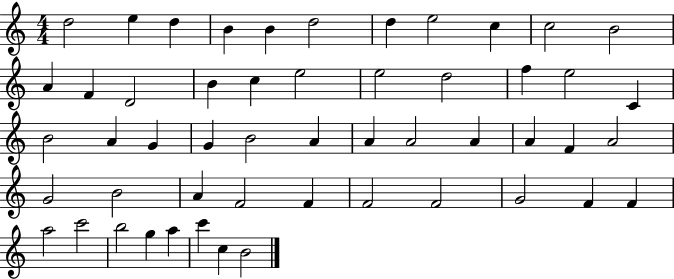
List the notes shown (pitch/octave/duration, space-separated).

D5/h E5/q D5/q B4/q B4/q D5/h D5/q E5/h C5/q C5/h B4/h A4/q F4/q D4/h B4/q C5/q E5/h E5/h D5/h F5/q E5/h C4/q B4/h A4/q G4/q G4/q B4/h A4/q A4/q A4/h A4/q A4/q F4/q A4/h G4/h B4/h A4/q F4/h F4/q F4/h F4/h G4/h F4/q F4/q A5/h C6/h B5/h G5/q A5/q C6/q C5/q B4/h